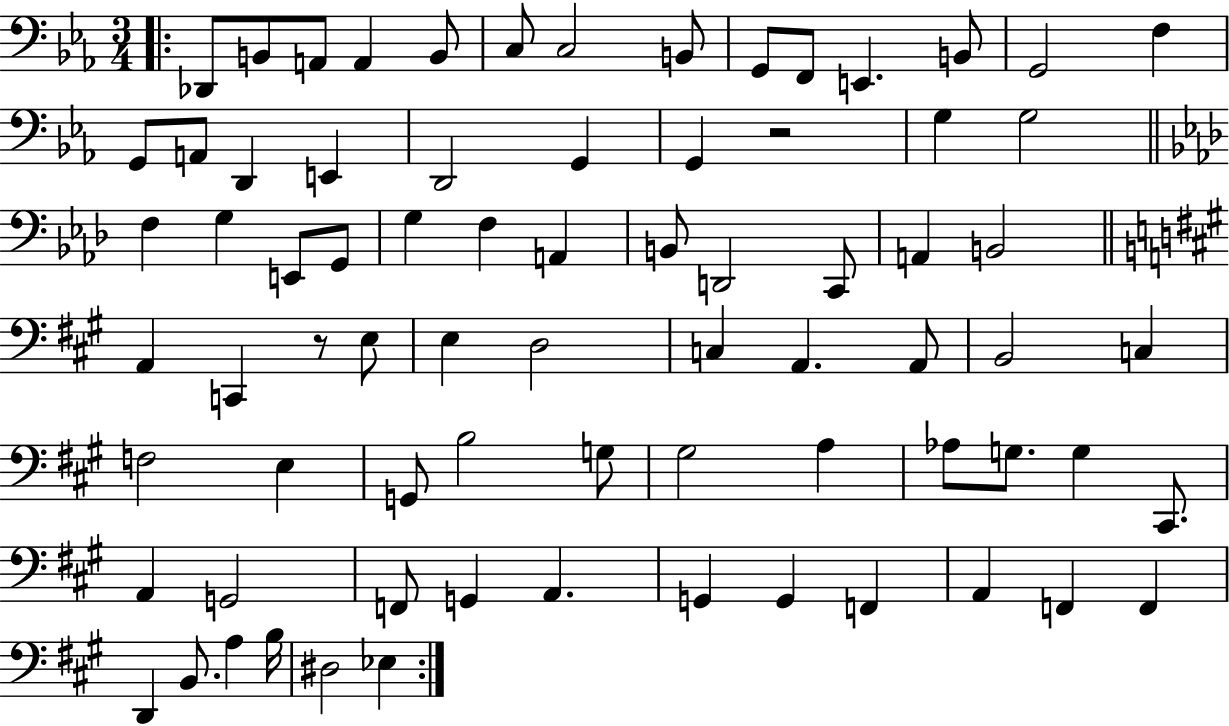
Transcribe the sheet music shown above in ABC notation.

X:1
T:
M:3/4
L:1/8
K:Eb clef=bass
|: _D,, =B,, =A,, =A,,2 =B,, | C, C,4 =B,, | G,, F,, =E,,3 =B,, | G,,4 F,2 |
G,, =A,, D,,2 =E,,2 | D,,4 G,,2 | G,,2 z4 | G,2 G,4 ||
K:Fm clef=bass
F,2 G,2 =E,, G,, | G,2 F,2 =A,,2 | =B,, =D,,4 C,, | =A,,2 =B,,4 ||
K:A clef=bass
A,,2 =C,,2 z E, | E,2 D,4 | =C,2 A,,3 A,, | B,,4 =C,2 |
=F,4 E,2 | =G,, B,4 =G, | G,4 A,2 | _A, =G,3/2 =G,2 C,,3/2 |
A,,2 =G,,4 | =F,, =G,,2 A,,3 | =G,,2 =G,,2 =F,,2 | A,,2 =F,,2 =F,,2 |
D,,2 B,,3/2 A,2 B,/2 | ^D,4 _E,2 :|